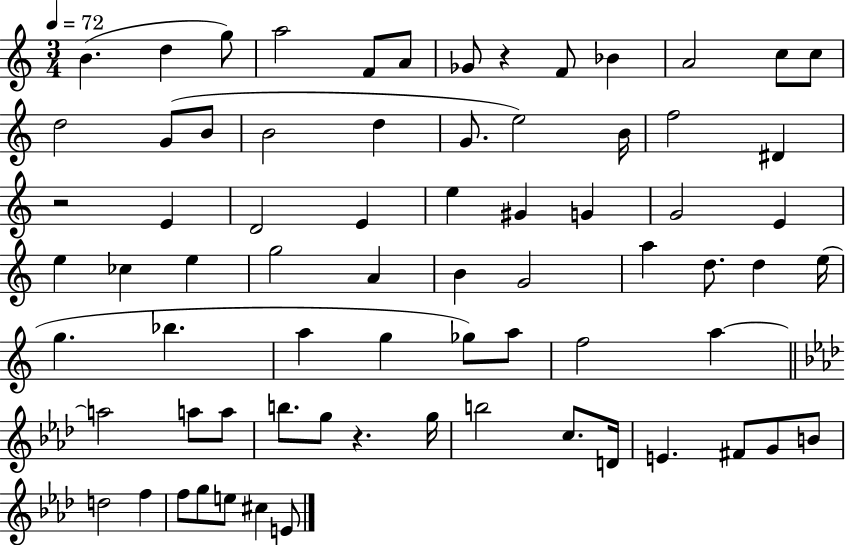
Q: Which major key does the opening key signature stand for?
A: C major